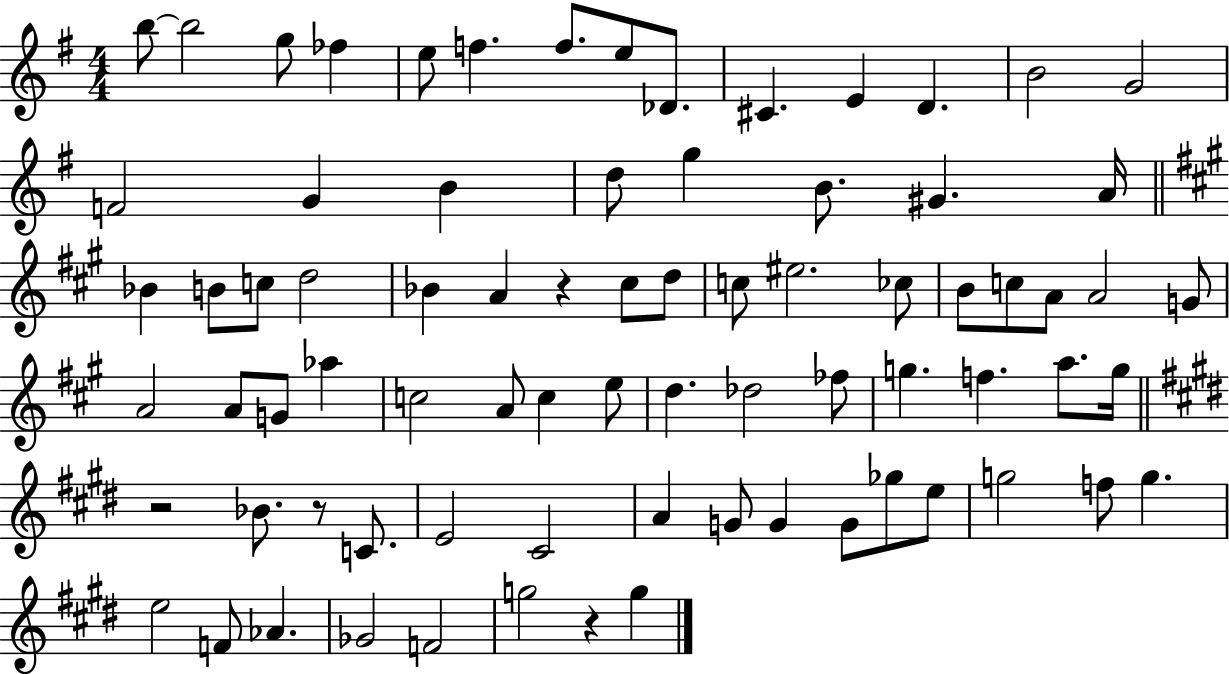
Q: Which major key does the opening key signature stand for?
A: G major